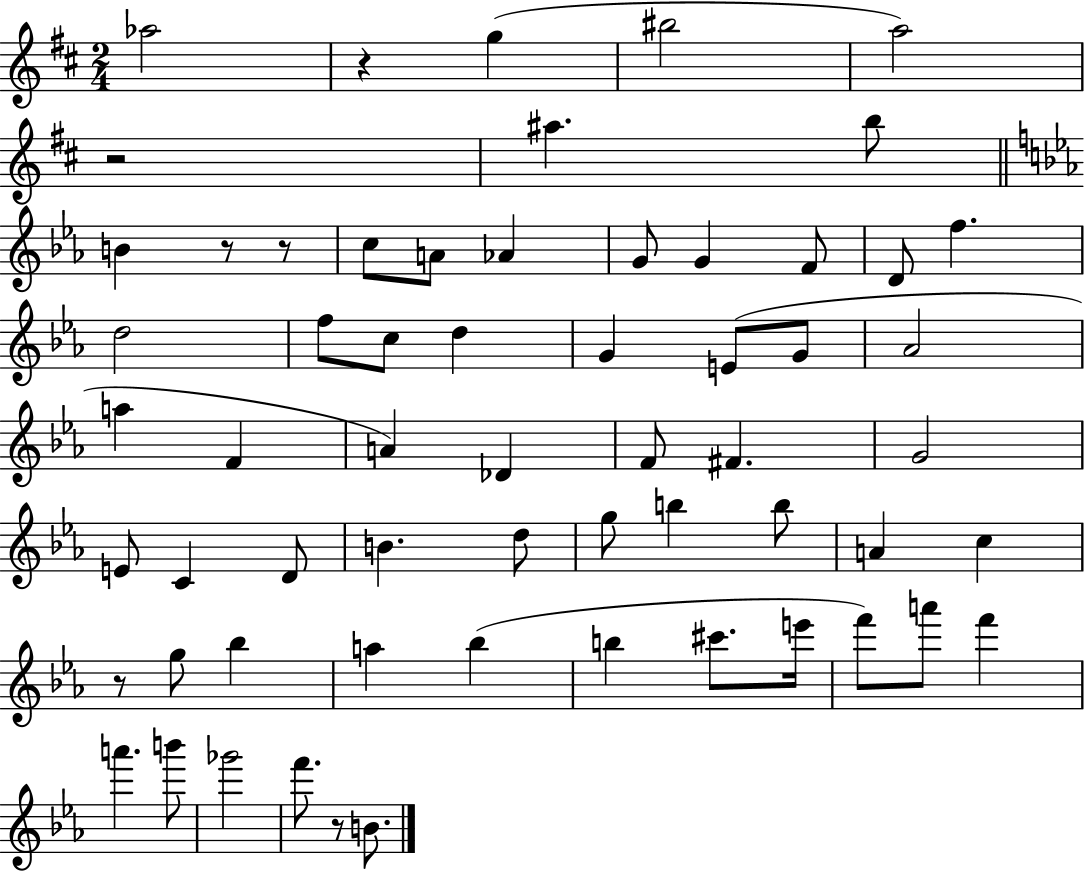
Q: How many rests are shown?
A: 6